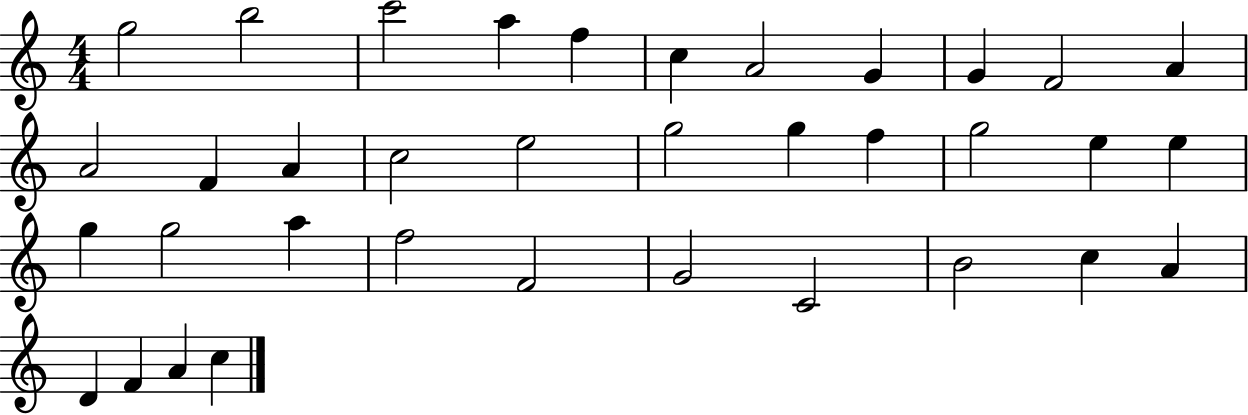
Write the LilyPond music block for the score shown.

{
  \clef treble
  \numericTimeSignature
  \time 4/4
  \key c \major
  g''2 b''2 | c'''2 a''4 f''4 | c''4 a'2 g'4 | g'4 f'2 a'4 | \break a'2 f'4 a'4 | c''2 e''2 | g''2 g''4 f''4 | g''2 e''4 e''4 | \break g''4 g''2 a''4 | f''2 f'2 | g'2 c'2 | b'2 c''4 a'4 | \break d'4 f'4 a'4 c''4 | \bar "|."
}